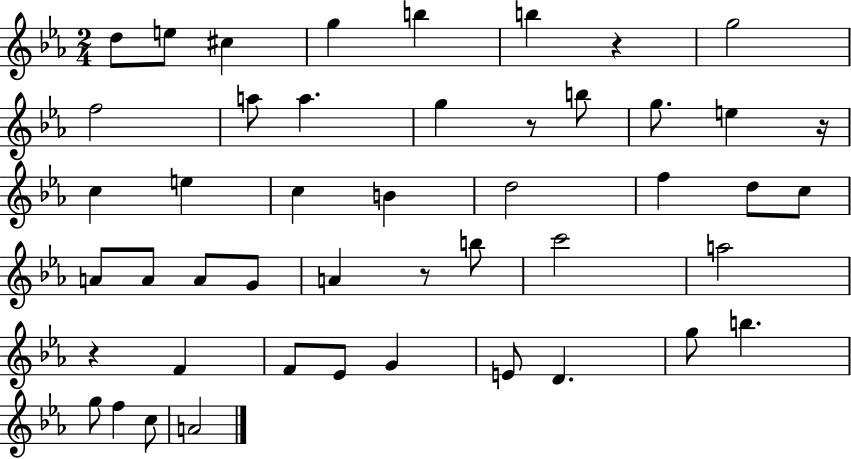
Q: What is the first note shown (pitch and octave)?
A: D5